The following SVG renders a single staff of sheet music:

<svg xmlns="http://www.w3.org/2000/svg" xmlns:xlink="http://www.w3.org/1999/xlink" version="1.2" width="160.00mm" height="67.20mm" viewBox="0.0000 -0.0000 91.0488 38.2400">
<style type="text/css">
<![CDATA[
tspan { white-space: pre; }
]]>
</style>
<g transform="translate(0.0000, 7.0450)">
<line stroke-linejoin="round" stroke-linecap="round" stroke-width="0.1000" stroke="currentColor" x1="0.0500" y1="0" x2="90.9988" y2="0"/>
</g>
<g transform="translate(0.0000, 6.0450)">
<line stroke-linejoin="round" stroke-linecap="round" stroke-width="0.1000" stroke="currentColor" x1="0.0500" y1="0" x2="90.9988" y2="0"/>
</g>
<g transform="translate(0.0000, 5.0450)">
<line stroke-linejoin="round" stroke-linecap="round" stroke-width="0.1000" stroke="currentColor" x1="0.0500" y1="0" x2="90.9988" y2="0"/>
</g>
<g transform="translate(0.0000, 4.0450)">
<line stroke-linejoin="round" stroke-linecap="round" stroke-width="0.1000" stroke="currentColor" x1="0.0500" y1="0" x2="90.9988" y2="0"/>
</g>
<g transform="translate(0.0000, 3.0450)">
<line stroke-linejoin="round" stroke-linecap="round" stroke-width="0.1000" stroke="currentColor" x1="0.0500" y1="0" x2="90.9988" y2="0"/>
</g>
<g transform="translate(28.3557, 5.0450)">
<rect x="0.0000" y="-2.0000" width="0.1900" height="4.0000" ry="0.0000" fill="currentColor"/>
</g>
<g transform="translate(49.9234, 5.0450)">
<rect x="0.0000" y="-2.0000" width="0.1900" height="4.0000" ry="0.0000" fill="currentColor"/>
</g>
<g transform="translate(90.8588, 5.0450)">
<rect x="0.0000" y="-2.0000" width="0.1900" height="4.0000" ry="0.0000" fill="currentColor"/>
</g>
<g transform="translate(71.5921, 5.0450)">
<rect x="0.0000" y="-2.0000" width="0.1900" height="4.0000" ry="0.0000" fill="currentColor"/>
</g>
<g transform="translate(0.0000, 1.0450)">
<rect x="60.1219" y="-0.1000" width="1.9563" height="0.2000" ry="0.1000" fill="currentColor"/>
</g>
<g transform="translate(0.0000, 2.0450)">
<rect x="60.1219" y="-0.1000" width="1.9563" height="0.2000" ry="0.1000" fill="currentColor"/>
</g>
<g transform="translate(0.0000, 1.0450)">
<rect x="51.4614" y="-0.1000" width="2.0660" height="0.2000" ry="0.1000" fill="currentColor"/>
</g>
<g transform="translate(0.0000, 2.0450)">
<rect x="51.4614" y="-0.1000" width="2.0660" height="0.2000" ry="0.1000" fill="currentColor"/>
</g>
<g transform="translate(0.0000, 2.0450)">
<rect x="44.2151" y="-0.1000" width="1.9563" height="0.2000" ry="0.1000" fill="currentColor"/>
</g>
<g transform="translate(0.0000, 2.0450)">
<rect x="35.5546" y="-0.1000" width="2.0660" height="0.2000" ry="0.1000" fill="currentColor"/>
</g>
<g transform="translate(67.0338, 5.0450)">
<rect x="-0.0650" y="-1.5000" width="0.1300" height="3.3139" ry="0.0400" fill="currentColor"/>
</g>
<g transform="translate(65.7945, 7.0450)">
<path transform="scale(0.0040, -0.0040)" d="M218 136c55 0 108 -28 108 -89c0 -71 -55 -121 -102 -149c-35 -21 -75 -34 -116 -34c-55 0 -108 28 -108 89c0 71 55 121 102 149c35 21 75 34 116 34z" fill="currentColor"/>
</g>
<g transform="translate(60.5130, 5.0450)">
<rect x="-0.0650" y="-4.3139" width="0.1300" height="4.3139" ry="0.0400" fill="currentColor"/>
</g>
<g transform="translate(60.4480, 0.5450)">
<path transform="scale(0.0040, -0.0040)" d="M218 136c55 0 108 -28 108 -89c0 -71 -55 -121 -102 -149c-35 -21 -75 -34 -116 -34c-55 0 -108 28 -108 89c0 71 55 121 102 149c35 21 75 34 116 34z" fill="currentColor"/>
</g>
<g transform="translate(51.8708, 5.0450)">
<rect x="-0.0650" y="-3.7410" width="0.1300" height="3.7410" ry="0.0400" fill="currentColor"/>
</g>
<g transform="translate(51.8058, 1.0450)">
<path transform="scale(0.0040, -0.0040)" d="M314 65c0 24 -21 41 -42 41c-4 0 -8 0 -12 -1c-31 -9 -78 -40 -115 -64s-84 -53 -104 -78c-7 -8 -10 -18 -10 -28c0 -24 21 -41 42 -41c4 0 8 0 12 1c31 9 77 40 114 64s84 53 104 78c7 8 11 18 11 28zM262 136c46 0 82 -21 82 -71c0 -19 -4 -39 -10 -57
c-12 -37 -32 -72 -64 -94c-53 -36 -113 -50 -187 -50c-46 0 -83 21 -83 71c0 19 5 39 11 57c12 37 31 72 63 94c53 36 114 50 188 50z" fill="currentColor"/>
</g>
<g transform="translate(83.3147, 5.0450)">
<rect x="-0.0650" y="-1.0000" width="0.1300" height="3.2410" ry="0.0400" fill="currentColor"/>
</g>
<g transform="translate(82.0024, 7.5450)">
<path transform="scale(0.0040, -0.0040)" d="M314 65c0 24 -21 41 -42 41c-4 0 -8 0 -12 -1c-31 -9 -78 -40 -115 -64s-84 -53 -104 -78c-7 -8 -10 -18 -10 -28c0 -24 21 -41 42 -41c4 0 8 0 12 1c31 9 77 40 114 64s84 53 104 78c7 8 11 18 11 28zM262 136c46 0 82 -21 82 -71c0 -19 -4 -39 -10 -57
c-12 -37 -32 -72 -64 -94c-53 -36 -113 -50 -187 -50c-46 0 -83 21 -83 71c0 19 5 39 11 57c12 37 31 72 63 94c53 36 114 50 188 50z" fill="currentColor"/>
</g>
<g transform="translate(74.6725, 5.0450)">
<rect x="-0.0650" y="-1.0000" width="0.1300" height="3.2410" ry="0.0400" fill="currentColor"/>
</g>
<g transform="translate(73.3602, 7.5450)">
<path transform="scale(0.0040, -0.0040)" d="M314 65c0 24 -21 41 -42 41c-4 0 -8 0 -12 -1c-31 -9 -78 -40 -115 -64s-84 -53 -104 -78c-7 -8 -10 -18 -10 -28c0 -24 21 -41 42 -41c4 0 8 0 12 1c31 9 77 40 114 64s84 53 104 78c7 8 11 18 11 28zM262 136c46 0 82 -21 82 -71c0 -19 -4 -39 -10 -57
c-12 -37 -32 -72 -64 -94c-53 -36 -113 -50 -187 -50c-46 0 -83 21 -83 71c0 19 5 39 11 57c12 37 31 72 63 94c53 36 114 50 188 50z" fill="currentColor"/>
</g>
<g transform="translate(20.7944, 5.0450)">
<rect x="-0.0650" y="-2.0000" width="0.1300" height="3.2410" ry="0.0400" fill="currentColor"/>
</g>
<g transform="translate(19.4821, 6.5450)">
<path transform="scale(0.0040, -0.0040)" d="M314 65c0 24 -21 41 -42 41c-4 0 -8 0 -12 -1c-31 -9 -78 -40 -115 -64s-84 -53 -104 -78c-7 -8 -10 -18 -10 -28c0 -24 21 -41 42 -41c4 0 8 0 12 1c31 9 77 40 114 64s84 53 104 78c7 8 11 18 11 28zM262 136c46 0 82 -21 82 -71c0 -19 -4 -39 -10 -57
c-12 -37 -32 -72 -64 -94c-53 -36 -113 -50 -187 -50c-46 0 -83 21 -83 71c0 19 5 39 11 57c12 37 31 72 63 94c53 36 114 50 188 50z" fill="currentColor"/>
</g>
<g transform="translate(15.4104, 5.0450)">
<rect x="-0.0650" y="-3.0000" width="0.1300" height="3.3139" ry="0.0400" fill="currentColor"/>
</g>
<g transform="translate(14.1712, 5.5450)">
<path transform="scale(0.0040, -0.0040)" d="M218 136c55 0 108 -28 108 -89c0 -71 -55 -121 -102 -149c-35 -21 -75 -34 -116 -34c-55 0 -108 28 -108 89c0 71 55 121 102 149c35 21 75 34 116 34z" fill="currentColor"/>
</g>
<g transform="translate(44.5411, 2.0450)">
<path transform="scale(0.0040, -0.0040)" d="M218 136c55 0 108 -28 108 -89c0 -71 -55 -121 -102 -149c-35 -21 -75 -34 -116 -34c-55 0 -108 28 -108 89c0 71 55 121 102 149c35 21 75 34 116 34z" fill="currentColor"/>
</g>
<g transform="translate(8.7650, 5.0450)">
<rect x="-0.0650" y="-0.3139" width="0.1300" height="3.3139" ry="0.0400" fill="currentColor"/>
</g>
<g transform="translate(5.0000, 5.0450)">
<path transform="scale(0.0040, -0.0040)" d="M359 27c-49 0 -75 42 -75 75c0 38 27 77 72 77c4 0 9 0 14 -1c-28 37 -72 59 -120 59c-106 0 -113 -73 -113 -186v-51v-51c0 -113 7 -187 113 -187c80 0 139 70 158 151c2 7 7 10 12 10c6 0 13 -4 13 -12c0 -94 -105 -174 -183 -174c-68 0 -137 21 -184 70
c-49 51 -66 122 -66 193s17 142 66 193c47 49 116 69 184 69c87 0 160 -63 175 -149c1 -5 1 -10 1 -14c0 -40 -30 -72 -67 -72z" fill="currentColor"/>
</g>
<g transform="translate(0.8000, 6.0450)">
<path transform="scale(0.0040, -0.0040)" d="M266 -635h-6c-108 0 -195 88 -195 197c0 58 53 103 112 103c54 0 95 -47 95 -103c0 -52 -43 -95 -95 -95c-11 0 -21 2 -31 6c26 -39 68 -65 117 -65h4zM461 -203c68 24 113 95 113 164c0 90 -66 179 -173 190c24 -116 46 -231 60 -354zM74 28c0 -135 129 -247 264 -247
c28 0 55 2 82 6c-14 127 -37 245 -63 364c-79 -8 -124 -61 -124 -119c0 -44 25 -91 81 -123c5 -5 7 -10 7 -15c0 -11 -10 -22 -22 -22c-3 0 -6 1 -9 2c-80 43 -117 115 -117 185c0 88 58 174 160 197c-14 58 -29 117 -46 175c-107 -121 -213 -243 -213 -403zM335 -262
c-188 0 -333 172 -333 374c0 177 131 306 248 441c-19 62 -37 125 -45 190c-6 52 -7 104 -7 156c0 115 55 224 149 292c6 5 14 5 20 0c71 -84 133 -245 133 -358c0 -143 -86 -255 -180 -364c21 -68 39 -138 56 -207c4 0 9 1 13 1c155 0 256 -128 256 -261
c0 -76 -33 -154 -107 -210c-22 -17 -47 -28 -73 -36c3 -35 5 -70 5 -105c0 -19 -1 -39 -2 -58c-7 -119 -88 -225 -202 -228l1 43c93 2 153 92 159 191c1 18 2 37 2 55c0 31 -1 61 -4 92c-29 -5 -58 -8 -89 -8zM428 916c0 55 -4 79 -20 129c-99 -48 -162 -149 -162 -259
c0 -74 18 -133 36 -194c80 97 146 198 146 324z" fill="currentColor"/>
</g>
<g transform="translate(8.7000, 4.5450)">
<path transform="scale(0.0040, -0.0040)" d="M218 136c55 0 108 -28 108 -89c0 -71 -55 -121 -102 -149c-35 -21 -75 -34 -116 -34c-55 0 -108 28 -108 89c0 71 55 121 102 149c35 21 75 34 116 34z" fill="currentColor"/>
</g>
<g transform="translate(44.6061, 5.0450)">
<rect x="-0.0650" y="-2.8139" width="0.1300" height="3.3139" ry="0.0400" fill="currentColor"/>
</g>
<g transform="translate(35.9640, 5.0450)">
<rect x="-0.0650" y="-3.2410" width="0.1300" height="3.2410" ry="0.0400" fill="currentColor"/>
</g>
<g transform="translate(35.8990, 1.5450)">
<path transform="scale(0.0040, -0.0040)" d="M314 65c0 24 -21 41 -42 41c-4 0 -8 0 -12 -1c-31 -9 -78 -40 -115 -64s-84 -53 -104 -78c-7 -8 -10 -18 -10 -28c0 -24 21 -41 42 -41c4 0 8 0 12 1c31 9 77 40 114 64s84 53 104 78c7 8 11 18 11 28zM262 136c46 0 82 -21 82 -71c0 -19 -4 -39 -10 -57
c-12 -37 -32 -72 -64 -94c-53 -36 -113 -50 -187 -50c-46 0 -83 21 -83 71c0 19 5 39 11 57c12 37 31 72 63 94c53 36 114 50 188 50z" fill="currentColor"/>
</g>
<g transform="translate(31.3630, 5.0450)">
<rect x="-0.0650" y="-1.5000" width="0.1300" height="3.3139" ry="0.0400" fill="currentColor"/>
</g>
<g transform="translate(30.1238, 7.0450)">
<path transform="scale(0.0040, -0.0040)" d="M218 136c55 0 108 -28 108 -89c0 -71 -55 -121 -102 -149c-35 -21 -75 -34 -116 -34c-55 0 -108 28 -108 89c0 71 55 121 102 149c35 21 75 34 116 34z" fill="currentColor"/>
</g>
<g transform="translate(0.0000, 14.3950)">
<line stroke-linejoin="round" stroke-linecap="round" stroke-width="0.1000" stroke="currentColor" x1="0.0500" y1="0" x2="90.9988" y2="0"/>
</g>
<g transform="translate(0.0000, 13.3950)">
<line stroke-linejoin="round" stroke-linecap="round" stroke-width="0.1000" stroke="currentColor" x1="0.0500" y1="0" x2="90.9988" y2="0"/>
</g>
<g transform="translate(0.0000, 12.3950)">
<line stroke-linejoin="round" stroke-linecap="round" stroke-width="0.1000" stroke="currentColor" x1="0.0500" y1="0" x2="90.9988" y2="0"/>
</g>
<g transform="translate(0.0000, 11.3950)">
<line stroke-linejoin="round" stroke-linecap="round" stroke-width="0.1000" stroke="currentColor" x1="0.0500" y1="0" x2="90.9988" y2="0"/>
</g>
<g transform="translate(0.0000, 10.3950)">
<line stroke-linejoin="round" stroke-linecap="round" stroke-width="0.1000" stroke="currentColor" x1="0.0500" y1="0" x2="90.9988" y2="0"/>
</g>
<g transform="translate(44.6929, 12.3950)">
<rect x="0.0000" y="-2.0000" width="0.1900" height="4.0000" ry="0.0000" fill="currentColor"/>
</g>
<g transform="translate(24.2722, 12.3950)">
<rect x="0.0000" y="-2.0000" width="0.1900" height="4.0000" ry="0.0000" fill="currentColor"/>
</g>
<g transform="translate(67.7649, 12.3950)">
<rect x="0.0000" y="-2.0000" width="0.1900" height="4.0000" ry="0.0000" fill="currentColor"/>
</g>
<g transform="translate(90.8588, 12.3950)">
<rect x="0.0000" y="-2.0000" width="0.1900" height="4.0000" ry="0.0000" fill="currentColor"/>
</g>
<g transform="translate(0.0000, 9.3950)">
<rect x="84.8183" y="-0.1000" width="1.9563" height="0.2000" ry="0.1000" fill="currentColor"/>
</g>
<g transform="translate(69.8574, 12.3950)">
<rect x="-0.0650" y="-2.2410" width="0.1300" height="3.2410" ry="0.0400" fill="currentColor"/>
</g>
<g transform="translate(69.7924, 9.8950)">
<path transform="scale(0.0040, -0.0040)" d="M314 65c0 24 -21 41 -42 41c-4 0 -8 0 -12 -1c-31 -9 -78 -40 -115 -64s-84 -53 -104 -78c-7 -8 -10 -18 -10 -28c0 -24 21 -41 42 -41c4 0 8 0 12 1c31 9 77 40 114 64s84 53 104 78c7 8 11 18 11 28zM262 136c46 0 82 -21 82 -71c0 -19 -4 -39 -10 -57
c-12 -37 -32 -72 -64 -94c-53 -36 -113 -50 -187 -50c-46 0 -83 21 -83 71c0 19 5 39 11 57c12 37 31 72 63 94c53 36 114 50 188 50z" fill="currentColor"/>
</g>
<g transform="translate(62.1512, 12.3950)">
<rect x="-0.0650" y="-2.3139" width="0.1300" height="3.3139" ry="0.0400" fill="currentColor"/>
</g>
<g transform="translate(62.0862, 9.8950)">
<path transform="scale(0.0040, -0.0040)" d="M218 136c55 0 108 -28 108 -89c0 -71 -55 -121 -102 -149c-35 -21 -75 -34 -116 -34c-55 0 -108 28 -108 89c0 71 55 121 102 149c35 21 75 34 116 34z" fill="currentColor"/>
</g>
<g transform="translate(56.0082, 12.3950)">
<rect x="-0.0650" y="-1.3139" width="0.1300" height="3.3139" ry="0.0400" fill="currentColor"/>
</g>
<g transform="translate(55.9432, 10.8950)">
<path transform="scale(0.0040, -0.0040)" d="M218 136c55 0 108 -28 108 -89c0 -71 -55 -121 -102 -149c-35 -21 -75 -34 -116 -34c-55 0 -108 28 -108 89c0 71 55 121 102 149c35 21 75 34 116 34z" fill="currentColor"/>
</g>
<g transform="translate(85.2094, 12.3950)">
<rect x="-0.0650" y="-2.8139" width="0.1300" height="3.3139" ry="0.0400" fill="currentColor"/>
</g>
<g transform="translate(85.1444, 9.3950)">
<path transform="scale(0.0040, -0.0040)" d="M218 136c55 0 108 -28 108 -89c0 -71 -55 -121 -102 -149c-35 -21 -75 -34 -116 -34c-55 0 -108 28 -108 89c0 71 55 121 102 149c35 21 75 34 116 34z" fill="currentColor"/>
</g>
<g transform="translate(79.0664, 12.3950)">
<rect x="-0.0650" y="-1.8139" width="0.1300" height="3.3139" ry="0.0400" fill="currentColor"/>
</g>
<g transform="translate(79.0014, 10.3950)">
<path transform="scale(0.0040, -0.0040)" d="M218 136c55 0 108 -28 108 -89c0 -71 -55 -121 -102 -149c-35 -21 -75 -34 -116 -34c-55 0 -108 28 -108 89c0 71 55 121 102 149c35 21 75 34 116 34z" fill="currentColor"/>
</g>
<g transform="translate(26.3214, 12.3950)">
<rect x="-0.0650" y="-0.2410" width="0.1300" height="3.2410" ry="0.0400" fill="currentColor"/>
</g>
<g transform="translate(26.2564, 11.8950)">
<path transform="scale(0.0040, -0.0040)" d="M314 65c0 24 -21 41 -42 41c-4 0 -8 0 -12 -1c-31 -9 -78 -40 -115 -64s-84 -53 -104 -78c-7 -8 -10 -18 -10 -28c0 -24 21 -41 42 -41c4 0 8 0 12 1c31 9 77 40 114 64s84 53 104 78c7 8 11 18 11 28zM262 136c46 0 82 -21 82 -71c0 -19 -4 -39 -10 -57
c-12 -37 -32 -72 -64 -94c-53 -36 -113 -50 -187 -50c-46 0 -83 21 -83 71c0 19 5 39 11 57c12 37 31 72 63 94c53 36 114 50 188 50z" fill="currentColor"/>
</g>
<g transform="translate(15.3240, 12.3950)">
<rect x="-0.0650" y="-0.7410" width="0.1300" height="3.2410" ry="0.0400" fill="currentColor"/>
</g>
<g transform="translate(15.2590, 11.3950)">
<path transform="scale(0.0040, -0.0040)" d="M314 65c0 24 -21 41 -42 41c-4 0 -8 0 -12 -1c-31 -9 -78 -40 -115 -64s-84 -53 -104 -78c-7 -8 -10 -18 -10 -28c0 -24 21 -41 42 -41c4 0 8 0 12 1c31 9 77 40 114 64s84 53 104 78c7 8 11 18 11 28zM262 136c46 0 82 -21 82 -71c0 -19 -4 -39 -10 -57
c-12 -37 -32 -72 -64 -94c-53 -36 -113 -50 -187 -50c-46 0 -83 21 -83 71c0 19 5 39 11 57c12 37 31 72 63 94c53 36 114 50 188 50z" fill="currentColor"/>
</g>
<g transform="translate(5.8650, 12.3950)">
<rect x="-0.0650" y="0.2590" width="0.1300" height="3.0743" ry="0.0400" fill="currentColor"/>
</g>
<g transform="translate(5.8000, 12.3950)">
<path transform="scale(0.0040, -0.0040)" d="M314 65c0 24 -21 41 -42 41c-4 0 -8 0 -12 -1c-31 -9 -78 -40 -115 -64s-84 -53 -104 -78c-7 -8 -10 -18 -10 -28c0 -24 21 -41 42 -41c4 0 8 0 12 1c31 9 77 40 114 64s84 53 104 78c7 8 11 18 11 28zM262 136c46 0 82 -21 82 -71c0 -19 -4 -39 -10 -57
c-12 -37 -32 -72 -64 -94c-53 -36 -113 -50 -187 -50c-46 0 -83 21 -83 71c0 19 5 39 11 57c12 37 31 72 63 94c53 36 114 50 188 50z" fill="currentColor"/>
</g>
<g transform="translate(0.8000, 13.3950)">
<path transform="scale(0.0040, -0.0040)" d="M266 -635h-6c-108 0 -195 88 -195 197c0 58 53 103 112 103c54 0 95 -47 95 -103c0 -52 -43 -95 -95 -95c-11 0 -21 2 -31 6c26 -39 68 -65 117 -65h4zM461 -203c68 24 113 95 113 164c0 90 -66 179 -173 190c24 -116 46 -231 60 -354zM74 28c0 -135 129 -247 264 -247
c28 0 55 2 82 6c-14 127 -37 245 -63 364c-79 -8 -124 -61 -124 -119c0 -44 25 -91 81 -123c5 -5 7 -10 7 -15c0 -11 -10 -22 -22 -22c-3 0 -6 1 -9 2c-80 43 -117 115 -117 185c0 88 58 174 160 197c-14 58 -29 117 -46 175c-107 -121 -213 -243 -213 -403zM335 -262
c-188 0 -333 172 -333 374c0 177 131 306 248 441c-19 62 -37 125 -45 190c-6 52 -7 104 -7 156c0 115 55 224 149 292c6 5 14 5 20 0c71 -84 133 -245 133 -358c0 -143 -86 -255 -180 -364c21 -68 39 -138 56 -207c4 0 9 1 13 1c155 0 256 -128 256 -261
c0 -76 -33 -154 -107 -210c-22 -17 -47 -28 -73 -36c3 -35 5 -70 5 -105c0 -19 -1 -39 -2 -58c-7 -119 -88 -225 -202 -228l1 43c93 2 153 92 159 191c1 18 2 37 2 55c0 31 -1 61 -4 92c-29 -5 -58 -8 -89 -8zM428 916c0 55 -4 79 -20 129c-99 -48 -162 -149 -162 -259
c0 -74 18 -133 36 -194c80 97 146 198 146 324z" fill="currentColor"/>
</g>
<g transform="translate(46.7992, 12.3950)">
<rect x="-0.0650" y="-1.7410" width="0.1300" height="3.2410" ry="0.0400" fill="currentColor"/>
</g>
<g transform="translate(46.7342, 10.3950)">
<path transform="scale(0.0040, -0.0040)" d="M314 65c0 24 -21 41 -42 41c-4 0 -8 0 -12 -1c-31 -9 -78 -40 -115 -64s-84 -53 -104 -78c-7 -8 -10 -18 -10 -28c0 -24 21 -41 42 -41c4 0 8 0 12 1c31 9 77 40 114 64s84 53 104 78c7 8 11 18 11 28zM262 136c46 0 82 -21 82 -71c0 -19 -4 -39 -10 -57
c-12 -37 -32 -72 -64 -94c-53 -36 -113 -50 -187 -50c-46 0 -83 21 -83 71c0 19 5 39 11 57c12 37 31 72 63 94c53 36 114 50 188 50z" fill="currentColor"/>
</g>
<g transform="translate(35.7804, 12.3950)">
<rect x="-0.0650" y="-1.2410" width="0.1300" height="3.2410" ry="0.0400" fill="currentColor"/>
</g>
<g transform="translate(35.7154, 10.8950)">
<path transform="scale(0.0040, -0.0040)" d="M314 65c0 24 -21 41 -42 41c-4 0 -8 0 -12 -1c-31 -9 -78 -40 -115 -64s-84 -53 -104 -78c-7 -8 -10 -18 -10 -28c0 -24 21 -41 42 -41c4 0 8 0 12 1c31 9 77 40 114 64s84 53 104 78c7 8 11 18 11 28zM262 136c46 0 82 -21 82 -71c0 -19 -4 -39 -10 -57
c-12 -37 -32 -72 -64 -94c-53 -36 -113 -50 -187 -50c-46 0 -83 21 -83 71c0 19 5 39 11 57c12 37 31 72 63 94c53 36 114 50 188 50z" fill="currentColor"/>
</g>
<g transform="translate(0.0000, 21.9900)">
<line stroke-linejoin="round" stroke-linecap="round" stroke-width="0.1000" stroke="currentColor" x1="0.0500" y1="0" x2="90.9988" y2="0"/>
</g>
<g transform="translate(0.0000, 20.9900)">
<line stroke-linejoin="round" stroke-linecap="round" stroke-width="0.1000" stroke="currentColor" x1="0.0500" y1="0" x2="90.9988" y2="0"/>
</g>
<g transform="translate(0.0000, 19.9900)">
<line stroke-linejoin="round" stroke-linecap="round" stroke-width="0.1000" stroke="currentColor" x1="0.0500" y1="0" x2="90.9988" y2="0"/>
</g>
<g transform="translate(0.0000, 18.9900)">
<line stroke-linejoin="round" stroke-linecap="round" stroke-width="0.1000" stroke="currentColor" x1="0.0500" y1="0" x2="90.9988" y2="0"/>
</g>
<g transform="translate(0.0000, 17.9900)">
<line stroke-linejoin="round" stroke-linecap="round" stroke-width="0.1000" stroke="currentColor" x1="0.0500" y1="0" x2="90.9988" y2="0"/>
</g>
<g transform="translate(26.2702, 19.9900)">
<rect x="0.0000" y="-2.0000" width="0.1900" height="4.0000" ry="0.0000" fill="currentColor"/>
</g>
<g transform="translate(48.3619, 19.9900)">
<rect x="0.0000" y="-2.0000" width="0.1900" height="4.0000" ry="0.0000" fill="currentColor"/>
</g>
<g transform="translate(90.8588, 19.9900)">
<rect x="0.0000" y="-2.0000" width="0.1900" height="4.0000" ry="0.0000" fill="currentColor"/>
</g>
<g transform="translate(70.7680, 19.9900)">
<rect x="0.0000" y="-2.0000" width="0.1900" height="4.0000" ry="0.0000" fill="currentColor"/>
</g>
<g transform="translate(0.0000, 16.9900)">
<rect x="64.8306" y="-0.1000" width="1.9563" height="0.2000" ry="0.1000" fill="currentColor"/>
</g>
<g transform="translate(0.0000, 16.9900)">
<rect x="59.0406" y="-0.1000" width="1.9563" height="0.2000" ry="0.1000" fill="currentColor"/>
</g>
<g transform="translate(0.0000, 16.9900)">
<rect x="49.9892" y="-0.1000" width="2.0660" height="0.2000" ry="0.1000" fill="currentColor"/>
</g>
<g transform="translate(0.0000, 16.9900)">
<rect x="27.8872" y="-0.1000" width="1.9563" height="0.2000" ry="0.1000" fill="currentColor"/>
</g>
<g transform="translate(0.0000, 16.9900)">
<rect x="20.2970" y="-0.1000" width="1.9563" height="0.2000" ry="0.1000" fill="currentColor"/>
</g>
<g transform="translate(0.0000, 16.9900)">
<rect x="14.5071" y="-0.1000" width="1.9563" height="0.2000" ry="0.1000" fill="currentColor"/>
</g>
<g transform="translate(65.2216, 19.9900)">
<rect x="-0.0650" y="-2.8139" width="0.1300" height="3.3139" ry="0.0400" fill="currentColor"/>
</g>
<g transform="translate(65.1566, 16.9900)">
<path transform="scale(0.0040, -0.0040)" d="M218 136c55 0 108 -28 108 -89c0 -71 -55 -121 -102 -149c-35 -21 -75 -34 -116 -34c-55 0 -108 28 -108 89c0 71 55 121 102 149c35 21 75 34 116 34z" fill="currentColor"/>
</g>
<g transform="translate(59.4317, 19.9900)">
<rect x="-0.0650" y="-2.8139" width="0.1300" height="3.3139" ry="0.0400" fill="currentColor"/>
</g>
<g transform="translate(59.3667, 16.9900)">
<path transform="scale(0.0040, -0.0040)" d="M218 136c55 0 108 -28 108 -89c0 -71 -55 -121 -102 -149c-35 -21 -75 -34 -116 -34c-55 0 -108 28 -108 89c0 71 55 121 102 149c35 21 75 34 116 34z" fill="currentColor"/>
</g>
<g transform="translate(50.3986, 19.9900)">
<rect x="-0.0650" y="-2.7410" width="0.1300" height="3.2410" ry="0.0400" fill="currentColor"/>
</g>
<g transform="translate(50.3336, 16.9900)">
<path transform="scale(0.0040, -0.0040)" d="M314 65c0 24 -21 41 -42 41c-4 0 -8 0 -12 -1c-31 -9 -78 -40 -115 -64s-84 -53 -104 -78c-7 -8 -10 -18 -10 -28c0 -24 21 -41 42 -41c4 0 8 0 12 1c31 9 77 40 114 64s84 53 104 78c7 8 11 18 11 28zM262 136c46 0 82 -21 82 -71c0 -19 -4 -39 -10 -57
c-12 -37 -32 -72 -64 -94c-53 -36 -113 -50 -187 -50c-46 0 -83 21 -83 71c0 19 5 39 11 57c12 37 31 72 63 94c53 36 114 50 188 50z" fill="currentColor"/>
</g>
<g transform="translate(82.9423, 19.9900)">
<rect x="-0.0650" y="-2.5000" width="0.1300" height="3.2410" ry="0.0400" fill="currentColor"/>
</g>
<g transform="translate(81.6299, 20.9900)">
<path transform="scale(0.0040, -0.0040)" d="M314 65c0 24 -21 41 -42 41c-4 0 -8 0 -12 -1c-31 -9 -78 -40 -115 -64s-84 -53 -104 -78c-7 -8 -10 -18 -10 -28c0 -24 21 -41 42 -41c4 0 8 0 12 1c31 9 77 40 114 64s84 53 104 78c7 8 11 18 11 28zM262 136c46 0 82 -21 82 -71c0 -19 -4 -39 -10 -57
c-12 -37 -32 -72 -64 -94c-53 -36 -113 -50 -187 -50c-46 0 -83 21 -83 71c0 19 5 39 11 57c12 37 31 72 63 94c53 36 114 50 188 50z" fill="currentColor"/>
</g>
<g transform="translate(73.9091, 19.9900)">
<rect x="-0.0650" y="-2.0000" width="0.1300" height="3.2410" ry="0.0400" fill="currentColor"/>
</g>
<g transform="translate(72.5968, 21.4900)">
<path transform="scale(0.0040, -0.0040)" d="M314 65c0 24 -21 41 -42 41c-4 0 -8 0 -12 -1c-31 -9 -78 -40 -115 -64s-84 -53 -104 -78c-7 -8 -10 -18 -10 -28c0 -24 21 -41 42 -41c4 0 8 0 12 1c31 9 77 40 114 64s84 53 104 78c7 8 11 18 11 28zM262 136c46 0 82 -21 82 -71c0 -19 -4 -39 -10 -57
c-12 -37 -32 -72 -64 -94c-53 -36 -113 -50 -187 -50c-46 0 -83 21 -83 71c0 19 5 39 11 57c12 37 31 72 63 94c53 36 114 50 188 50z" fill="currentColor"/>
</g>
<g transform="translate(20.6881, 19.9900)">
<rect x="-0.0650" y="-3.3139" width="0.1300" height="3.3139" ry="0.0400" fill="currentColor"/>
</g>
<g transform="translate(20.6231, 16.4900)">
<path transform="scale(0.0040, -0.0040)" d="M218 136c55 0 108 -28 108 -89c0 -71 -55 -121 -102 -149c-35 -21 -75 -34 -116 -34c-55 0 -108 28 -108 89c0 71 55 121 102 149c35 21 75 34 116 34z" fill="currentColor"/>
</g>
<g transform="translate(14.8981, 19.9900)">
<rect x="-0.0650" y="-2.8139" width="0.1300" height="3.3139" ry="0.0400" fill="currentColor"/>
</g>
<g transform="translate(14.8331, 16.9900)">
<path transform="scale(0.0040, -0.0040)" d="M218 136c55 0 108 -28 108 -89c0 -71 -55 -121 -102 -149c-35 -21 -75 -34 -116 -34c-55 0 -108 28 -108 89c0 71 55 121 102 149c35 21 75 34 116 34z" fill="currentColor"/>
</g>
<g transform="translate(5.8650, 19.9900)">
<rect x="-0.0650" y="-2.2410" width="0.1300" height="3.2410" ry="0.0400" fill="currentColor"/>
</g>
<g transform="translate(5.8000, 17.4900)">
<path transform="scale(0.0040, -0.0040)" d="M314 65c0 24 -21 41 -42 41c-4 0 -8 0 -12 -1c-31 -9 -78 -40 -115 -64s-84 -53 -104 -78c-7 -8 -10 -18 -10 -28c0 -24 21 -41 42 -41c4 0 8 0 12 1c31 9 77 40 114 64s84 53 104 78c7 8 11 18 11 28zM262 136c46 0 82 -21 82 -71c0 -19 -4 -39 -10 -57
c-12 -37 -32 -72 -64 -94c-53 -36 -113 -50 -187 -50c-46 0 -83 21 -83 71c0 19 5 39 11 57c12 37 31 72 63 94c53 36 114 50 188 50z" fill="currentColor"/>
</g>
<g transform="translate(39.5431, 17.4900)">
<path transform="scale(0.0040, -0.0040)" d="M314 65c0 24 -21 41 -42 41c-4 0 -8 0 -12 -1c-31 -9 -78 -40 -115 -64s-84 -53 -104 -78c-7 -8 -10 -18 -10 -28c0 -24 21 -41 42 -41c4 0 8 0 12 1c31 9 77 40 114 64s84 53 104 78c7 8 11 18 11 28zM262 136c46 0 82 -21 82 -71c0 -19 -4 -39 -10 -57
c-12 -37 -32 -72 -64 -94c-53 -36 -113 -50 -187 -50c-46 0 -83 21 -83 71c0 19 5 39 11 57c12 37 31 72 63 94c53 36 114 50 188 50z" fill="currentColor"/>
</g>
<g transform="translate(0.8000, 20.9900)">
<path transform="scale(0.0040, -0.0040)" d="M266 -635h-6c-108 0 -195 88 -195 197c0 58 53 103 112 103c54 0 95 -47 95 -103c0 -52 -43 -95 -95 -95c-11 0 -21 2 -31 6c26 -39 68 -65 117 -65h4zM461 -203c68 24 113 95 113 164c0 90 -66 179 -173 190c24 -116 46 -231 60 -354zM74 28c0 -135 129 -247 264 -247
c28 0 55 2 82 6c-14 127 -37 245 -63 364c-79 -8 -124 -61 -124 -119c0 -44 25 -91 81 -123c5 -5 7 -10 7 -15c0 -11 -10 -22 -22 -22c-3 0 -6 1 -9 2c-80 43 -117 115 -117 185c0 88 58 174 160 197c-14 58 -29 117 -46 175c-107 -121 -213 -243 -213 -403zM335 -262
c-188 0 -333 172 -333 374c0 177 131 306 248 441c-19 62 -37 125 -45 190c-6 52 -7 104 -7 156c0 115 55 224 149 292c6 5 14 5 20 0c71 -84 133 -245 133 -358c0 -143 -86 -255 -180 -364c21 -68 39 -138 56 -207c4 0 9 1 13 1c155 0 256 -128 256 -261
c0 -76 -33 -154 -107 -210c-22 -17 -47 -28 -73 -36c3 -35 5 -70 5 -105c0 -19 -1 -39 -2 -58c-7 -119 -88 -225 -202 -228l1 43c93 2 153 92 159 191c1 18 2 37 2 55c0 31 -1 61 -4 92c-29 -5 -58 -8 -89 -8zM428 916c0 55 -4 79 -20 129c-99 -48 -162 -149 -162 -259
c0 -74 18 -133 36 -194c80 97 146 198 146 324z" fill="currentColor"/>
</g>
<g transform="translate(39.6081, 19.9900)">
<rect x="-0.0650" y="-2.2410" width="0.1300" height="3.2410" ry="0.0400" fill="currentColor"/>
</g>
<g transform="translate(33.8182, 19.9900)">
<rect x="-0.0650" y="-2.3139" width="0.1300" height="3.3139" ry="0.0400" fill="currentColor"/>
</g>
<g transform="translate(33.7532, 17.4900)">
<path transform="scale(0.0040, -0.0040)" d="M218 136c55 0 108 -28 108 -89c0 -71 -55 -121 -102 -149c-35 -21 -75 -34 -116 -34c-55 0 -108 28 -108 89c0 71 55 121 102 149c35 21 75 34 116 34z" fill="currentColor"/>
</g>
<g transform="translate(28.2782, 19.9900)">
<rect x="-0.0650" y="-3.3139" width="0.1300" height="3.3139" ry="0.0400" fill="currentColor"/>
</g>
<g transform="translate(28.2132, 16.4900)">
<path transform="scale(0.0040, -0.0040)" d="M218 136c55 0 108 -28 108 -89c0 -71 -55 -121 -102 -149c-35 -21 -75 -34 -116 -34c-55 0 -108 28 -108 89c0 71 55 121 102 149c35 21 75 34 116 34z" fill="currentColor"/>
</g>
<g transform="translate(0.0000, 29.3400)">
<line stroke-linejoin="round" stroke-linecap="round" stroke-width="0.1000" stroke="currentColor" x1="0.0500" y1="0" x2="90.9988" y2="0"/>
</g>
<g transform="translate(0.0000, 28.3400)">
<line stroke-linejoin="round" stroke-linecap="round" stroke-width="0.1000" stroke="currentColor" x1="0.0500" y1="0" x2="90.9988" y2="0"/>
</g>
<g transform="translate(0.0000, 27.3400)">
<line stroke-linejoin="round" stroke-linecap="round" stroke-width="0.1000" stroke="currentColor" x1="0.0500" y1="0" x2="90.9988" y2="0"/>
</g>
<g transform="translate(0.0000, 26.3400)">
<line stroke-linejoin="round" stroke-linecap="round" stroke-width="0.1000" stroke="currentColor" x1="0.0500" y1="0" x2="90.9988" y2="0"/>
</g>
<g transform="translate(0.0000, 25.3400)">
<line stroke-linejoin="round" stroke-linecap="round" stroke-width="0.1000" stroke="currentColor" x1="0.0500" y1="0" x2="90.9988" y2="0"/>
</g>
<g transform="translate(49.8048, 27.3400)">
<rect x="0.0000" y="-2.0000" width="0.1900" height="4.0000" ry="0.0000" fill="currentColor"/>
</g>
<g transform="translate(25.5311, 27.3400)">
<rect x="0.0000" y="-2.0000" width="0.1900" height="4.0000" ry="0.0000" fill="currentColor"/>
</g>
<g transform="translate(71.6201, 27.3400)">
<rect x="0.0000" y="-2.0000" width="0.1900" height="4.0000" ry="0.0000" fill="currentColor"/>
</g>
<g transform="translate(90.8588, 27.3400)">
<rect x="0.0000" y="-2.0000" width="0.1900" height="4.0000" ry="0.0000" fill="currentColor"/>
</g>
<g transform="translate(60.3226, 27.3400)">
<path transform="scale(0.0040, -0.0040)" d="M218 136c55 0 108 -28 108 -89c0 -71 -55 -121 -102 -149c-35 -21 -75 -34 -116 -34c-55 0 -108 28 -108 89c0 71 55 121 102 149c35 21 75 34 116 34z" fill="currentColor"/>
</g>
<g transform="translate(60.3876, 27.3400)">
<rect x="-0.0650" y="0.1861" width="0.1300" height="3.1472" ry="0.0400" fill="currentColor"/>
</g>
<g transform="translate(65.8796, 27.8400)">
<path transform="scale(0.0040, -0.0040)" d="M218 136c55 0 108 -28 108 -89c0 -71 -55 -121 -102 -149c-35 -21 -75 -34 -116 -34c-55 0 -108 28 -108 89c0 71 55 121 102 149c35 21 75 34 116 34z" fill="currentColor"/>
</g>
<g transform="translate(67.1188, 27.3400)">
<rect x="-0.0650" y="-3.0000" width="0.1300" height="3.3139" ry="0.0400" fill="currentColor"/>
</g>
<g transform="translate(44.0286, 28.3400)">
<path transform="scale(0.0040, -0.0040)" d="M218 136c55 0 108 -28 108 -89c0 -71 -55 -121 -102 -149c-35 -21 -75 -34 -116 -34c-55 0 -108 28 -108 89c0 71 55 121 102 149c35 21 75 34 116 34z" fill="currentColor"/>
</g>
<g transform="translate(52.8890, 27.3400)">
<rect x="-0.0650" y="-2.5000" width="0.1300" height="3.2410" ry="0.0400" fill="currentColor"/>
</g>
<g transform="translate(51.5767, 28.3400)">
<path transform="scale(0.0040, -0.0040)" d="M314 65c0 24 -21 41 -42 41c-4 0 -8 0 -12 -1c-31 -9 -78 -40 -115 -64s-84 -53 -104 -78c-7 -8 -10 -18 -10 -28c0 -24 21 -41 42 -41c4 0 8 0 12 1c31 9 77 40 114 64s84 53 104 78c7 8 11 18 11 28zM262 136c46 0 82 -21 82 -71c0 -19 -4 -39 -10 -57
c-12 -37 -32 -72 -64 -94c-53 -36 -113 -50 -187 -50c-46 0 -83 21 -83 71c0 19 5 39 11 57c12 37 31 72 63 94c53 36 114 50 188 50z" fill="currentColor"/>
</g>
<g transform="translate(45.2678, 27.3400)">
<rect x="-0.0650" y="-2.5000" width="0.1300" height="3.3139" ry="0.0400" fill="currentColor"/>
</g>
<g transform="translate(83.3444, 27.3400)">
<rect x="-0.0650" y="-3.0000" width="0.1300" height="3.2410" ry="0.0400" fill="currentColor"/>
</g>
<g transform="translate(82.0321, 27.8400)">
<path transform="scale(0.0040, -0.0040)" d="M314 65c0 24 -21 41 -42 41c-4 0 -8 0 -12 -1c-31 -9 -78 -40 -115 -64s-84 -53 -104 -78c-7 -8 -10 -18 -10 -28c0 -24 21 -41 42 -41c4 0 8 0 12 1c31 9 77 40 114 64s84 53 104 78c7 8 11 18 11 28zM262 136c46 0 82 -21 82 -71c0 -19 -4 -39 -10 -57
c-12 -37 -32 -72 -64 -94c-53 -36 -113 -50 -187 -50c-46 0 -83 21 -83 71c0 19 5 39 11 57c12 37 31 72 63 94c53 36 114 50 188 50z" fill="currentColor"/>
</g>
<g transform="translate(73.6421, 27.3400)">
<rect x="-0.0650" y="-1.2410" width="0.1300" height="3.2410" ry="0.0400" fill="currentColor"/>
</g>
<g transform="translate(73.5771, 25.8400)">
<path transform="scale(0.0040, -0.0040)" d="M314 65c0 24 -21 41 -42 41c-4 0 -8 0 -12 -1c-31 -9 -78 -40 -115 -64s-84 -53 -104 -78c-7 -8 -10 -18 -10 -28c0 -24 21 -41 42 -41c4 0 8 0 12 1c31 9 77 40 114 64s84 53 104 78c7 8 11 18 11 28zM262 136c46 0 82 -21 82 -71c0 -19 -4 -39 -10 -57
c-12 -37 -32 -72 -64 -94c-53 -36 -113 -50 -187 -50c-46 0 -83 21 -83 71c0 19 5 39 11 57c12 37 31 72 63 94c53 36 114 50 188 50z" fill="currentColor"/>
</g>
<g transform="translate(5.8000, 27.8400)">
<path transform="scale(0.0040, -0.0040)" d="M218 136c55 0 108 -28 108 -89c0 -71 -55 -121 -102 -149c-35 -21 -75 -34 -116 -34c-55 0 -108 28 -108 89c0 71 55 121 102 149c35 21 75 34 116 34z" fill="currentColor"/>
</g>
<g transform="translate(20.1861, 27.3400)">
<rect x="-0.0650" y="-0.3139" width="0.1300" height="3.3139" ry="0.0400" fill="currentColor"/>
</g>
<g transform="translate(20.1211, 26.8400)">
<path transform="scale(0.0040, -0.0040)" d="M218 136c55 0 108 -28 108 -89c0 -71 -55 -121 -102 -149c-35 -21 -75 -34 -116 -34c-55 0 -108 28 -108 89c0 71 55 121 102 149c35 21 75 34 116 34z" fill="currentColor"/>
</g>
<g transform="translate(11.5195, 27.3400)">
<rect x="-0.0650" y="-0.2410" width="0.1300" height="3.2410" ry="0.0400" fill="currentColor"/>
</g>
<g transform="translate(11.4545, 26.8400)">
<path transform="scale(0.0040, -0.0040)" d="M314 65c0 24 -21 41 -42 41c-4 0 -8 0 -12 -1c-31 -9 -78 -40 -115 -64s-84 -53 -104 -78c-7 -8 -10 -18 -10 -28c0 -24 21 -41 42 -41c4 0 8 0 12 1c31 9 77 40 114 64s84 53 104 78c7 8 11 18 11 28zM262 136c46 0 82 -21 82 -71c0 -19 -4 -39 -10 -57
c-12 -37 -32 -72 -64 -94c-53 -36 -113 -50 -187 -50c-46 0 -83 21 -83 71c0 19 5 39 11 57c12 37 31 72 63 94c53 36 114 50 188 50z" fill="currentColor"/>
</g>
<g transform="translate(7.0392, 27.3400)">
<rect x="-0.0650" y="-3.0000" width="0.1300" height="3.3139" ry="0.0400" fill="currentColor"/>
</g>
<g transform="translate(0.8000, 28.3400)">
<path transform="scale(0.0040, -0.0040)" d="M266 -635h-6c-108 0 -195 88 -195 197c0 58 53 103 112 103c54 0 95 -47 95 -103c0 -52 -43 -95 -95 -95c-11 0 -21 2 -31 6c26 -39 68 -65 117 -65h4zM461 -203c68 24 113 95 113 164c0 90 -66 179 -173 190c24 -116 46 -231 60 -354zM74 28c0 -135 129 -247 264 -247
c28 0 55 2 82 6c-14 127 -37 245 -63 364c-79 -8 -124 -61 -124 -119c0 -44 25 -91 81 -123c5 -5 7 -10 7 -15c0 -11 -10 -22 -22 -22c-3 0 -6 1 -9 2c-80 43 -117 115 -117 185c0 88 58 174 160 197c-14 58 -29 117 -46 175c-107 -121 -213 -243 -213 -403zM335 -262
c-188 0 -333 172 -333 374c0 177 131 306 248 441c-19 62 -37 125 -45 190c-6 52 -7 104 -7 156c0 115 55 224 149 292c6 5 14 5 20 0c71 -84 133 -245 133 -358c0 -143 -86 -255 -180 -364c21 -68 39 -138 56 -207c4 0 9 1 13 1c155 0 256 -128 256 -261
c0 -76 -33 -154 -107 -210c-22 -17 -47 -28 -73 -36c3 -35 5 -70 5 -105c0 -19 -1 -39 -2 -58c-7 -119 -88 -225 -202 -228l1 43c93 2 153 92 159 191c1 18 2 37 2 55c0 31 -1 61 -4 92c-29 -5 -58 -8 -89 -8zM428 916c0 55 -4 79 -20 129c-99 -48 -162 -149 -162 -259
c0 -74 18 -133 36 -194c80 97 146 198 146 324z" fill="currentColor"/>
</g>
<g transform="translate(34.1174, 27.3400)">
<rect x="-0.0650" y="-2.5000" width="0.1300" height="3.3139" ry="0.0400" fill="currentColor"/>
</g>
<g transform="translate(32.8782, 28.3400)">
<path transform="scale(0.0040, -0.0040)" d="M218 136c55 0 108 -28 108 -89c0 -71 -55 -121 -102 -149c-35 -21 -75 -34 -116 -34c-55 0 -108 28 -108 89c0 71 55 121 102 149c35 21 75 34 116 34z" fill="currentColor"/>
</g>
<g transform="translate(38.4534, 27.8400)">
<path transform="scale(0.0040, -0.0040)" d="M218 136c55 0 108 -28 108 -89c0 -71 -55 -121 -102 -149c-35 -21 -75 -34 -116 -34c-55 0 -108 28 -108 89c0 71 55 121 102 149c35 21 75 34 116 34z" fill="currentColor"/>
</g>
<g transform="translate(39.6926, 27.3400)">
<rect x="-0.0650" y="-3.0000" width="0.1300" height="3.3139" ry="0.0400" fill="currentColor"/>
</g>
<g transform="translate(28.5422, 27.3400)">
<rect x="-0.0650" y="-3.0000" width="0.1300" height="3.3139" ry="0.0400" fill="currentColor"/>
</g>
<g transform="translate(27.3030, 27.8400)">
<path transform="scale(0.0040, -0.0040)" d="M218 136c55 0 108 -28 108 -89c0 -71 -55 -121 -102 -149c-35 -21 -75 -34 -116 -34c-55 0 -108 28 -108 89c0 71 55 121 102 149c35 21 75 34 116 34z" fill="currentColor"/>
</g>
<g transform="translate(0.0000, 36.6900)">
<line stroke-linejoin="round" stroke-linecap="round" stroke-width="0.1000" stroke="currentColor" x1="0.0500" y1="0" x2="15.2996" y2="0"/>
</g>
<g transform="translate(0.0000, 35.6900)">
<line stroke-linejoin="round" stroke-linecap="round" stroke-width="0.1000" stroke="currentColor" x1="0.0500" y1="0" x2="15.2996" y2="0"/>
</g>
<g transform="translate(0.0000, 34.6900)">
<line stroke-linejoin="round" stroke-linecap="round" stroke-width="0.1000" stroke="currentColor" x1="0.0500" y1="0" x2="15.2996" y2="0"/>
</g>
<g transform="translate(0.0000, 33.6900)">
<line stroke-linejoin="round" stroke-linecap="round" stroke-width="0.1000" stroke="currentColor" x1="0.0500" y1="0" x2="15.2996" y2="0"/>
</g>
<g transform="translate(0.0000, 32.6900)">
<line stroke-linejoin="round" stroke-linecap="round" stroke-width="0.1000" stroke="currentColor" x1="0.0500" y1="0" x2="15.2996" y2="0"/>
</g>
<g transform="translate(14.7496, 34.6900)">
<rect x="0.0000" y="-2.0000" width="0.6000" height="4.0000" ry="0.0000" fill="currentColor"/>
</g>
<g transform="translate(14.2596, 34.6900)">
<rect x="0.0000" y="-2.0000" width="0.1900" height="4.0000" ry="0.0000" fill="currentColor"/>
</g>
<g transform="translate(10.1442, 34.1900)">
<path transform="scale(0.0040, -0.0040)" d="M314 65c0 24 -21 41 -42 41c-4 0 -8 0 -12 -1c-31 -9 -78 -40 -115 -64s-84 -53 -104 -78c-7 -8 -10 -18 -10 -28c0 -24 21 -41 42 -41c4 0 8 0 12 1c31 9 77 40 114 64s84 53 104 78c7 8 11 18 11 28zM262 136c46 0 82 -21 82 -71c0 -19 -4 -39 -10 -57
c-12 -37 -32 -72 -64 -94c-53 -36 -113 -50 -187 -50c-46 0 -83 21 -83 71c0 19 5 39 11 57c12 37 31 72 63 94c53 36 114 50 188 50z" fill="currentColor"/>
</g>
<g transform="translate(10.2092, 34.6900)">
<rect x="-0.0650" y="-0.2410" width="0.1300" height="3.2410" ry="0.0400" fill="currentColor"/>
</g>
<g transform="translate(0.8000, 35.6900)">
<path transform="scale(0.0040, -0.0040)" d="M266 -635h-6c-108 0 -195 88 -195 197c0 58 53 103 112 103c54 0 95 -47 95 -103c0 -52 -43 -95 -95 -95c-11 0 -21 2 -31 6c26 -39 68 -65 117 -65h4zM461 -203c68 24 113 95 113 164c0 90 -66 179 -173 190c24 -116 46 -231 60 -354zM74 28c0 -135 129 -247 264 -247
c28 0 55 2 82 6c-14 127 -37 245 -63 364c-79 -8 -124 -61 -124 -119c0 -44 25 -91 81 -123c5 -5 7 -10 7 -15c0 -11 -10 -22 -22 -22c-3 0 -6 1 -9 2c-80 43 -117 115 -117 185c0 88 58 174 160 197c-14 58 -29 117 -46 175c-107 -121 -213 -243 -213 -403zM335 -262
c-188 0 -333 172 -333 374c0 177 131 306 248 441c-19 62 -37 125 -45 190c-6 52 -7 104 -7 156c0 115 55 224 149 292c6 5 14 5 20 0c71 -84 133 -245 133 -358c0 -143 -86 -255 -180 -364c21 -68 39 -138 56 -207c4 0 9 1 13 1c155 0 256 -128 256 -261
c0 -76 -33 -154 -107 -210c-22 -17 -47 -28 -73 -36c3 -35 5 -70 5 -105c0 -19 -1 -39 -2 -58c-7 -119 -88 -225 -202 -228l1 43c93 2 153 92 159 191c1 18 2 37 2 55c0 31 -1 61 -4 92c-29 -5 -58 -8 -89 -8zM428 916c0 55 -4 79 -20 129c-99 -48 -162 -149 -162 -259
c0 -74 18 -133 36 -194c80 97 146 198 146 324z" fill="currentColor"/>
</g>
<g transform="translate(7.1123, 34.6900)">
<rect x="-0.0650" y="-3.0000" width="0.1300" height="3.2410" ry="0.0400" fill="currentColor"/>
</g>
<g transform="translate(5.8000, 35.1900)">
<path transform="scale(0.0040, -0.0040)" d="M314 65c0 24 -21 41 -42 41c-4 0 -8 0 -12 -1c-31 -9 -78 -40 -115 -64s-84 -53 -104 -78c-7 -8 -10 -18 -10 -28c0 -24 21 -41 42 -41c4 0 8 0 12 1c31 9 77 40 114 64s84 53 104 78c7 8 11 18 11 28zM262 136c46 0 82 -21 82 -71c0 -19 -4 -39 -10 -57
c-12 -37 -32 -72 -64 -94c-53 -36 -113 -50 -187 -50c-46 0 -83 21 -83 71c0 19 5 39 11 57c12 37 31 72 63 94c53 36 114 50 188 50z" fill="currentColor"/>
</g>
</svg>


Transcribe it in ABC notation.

X:1
T:
M:C
L:1/8
K:C
c2 A2 F4 | E2 b4 a2 | c'4 d'2 E2 | D4 D4 |
B4 d4 | c4 e4 | f4 e2 g2 | g4 f2 a2 |
g4 a2 b2 | b2 g2 g4 | a4 a2 a2 | F4 G4 |
A2 c4 c2 | A2 G2 A2 G2 | G4 B2 A2 | e4 A4 |
A4 c4 |]